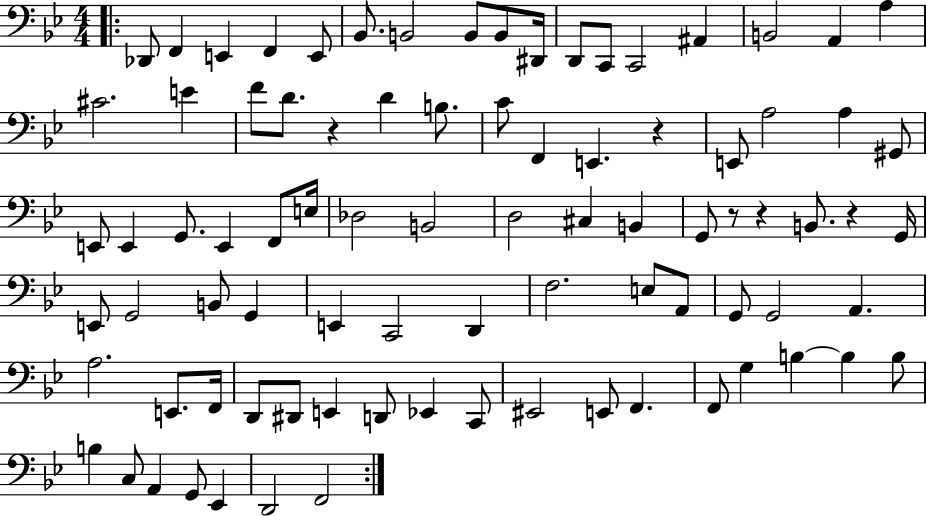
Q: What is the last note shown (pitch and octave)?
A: F2